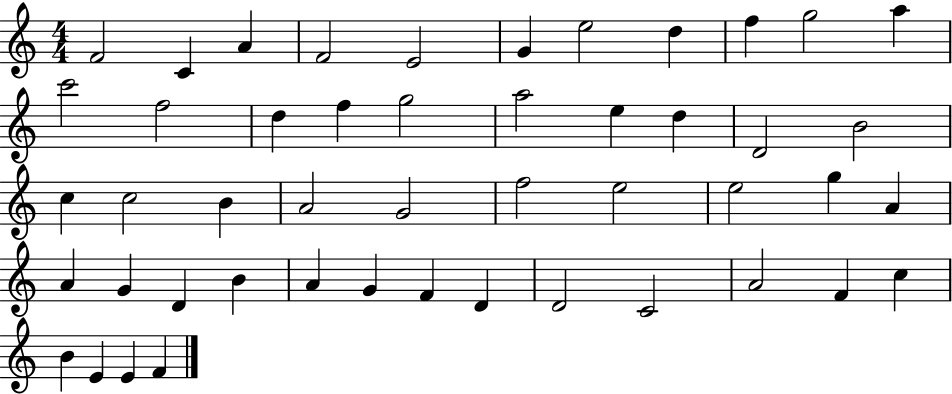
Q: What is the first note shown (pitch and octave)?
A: F4